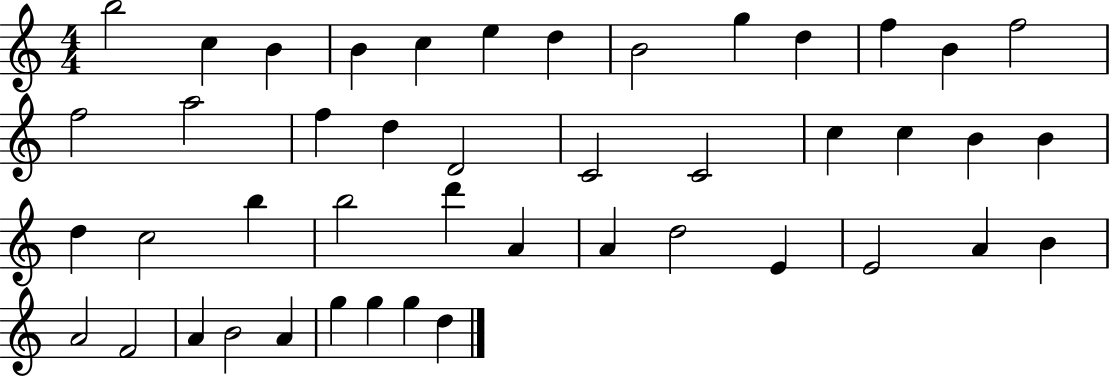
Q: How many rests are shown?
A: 0